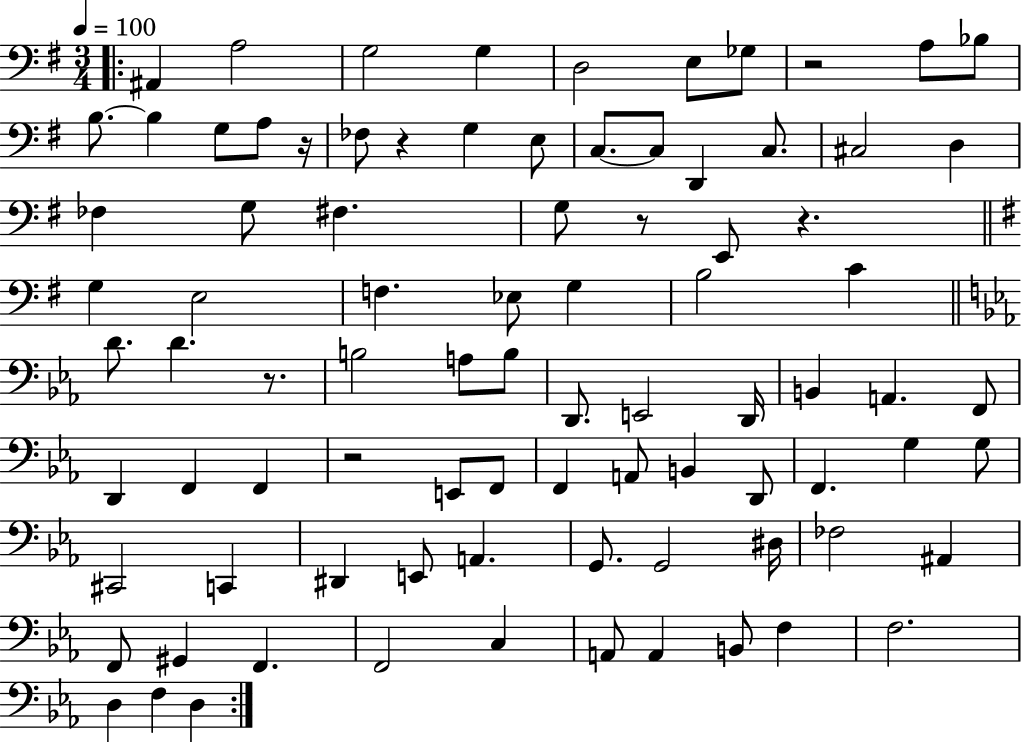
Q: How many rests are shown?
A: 7